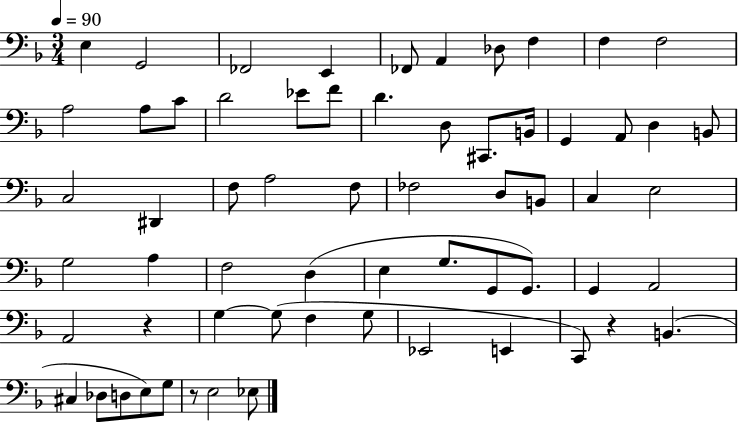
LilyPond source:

{
  \clef bass
  \numericTimeSignature
  \time 3/4
  \key f \major
  \tempo 4 = 90
  e4 g,2 | fes,2 e,4 | fes,8 a,4 des8 f4 | f4 f2 | \break a2 a8 c'8 | d'2 ees'8 f'8 | d'4. d8 cis,8. b,16 | g,4 a,8 d4 b,8 | \break c2 dis,4 | f8 a2 f8 | fes2 d8 b,8 | c4 e2 | \break g2 a4 | f2 d4( | e4 g8. g,8 g,8.) | g,4 a,2 | \break a,2 r4 | g4~ g8( f4 g8 | ees,2 e,4 | c,8) r4 b,4.( | \break cis4 des8 d8 e8) g8 | r8 e2 ees8 | \bar "|."
}